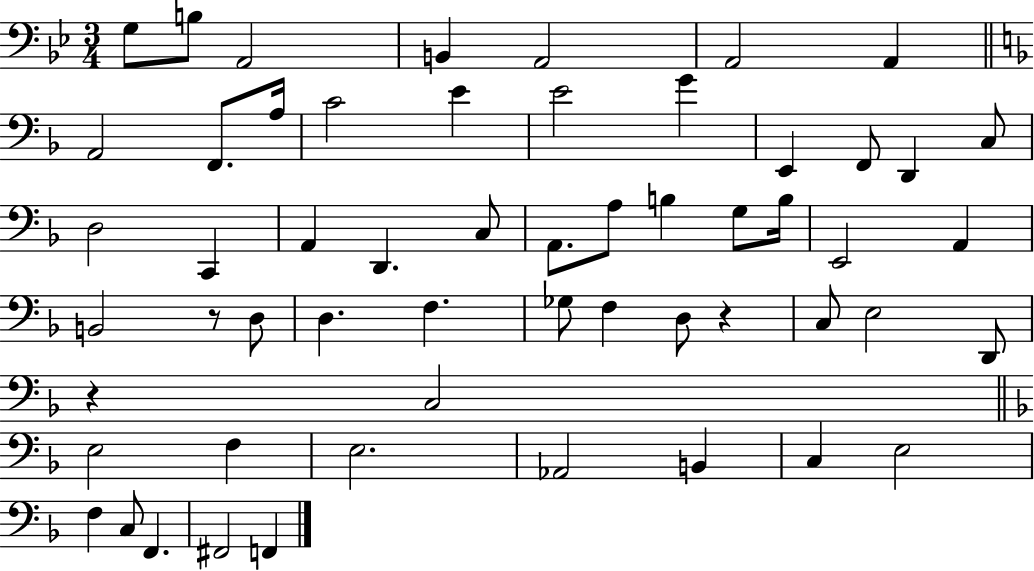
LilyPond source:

{
  \clef bass
  \numericTimeSignature
  \time 3/4
  \key bes \major
  g8 b8 a,2 | b,4 a,2 | a,2 a,4 | \bar "||" \break \key f \major a,2 f,8. a16 | c'2 e'4 | e'2 g'4 | e,4 f,8 d,4 c8 | \break d2 c,4 | a,4 d,4. c8 | a,8. a8 b4 g8 b16 | e,2 a,4 | \break b,2 r8 d8 | d4. f4. | ges8 f4 d8 r4 | c8 e2 d,8 | \break r4 c2 | \bar "||" \break \key d \minor e2 f4 | e2. | aes,2 b,4 | c4 e2 | \break f4 c8 f,4. | fis,2 f,4 | \bar "|."
}